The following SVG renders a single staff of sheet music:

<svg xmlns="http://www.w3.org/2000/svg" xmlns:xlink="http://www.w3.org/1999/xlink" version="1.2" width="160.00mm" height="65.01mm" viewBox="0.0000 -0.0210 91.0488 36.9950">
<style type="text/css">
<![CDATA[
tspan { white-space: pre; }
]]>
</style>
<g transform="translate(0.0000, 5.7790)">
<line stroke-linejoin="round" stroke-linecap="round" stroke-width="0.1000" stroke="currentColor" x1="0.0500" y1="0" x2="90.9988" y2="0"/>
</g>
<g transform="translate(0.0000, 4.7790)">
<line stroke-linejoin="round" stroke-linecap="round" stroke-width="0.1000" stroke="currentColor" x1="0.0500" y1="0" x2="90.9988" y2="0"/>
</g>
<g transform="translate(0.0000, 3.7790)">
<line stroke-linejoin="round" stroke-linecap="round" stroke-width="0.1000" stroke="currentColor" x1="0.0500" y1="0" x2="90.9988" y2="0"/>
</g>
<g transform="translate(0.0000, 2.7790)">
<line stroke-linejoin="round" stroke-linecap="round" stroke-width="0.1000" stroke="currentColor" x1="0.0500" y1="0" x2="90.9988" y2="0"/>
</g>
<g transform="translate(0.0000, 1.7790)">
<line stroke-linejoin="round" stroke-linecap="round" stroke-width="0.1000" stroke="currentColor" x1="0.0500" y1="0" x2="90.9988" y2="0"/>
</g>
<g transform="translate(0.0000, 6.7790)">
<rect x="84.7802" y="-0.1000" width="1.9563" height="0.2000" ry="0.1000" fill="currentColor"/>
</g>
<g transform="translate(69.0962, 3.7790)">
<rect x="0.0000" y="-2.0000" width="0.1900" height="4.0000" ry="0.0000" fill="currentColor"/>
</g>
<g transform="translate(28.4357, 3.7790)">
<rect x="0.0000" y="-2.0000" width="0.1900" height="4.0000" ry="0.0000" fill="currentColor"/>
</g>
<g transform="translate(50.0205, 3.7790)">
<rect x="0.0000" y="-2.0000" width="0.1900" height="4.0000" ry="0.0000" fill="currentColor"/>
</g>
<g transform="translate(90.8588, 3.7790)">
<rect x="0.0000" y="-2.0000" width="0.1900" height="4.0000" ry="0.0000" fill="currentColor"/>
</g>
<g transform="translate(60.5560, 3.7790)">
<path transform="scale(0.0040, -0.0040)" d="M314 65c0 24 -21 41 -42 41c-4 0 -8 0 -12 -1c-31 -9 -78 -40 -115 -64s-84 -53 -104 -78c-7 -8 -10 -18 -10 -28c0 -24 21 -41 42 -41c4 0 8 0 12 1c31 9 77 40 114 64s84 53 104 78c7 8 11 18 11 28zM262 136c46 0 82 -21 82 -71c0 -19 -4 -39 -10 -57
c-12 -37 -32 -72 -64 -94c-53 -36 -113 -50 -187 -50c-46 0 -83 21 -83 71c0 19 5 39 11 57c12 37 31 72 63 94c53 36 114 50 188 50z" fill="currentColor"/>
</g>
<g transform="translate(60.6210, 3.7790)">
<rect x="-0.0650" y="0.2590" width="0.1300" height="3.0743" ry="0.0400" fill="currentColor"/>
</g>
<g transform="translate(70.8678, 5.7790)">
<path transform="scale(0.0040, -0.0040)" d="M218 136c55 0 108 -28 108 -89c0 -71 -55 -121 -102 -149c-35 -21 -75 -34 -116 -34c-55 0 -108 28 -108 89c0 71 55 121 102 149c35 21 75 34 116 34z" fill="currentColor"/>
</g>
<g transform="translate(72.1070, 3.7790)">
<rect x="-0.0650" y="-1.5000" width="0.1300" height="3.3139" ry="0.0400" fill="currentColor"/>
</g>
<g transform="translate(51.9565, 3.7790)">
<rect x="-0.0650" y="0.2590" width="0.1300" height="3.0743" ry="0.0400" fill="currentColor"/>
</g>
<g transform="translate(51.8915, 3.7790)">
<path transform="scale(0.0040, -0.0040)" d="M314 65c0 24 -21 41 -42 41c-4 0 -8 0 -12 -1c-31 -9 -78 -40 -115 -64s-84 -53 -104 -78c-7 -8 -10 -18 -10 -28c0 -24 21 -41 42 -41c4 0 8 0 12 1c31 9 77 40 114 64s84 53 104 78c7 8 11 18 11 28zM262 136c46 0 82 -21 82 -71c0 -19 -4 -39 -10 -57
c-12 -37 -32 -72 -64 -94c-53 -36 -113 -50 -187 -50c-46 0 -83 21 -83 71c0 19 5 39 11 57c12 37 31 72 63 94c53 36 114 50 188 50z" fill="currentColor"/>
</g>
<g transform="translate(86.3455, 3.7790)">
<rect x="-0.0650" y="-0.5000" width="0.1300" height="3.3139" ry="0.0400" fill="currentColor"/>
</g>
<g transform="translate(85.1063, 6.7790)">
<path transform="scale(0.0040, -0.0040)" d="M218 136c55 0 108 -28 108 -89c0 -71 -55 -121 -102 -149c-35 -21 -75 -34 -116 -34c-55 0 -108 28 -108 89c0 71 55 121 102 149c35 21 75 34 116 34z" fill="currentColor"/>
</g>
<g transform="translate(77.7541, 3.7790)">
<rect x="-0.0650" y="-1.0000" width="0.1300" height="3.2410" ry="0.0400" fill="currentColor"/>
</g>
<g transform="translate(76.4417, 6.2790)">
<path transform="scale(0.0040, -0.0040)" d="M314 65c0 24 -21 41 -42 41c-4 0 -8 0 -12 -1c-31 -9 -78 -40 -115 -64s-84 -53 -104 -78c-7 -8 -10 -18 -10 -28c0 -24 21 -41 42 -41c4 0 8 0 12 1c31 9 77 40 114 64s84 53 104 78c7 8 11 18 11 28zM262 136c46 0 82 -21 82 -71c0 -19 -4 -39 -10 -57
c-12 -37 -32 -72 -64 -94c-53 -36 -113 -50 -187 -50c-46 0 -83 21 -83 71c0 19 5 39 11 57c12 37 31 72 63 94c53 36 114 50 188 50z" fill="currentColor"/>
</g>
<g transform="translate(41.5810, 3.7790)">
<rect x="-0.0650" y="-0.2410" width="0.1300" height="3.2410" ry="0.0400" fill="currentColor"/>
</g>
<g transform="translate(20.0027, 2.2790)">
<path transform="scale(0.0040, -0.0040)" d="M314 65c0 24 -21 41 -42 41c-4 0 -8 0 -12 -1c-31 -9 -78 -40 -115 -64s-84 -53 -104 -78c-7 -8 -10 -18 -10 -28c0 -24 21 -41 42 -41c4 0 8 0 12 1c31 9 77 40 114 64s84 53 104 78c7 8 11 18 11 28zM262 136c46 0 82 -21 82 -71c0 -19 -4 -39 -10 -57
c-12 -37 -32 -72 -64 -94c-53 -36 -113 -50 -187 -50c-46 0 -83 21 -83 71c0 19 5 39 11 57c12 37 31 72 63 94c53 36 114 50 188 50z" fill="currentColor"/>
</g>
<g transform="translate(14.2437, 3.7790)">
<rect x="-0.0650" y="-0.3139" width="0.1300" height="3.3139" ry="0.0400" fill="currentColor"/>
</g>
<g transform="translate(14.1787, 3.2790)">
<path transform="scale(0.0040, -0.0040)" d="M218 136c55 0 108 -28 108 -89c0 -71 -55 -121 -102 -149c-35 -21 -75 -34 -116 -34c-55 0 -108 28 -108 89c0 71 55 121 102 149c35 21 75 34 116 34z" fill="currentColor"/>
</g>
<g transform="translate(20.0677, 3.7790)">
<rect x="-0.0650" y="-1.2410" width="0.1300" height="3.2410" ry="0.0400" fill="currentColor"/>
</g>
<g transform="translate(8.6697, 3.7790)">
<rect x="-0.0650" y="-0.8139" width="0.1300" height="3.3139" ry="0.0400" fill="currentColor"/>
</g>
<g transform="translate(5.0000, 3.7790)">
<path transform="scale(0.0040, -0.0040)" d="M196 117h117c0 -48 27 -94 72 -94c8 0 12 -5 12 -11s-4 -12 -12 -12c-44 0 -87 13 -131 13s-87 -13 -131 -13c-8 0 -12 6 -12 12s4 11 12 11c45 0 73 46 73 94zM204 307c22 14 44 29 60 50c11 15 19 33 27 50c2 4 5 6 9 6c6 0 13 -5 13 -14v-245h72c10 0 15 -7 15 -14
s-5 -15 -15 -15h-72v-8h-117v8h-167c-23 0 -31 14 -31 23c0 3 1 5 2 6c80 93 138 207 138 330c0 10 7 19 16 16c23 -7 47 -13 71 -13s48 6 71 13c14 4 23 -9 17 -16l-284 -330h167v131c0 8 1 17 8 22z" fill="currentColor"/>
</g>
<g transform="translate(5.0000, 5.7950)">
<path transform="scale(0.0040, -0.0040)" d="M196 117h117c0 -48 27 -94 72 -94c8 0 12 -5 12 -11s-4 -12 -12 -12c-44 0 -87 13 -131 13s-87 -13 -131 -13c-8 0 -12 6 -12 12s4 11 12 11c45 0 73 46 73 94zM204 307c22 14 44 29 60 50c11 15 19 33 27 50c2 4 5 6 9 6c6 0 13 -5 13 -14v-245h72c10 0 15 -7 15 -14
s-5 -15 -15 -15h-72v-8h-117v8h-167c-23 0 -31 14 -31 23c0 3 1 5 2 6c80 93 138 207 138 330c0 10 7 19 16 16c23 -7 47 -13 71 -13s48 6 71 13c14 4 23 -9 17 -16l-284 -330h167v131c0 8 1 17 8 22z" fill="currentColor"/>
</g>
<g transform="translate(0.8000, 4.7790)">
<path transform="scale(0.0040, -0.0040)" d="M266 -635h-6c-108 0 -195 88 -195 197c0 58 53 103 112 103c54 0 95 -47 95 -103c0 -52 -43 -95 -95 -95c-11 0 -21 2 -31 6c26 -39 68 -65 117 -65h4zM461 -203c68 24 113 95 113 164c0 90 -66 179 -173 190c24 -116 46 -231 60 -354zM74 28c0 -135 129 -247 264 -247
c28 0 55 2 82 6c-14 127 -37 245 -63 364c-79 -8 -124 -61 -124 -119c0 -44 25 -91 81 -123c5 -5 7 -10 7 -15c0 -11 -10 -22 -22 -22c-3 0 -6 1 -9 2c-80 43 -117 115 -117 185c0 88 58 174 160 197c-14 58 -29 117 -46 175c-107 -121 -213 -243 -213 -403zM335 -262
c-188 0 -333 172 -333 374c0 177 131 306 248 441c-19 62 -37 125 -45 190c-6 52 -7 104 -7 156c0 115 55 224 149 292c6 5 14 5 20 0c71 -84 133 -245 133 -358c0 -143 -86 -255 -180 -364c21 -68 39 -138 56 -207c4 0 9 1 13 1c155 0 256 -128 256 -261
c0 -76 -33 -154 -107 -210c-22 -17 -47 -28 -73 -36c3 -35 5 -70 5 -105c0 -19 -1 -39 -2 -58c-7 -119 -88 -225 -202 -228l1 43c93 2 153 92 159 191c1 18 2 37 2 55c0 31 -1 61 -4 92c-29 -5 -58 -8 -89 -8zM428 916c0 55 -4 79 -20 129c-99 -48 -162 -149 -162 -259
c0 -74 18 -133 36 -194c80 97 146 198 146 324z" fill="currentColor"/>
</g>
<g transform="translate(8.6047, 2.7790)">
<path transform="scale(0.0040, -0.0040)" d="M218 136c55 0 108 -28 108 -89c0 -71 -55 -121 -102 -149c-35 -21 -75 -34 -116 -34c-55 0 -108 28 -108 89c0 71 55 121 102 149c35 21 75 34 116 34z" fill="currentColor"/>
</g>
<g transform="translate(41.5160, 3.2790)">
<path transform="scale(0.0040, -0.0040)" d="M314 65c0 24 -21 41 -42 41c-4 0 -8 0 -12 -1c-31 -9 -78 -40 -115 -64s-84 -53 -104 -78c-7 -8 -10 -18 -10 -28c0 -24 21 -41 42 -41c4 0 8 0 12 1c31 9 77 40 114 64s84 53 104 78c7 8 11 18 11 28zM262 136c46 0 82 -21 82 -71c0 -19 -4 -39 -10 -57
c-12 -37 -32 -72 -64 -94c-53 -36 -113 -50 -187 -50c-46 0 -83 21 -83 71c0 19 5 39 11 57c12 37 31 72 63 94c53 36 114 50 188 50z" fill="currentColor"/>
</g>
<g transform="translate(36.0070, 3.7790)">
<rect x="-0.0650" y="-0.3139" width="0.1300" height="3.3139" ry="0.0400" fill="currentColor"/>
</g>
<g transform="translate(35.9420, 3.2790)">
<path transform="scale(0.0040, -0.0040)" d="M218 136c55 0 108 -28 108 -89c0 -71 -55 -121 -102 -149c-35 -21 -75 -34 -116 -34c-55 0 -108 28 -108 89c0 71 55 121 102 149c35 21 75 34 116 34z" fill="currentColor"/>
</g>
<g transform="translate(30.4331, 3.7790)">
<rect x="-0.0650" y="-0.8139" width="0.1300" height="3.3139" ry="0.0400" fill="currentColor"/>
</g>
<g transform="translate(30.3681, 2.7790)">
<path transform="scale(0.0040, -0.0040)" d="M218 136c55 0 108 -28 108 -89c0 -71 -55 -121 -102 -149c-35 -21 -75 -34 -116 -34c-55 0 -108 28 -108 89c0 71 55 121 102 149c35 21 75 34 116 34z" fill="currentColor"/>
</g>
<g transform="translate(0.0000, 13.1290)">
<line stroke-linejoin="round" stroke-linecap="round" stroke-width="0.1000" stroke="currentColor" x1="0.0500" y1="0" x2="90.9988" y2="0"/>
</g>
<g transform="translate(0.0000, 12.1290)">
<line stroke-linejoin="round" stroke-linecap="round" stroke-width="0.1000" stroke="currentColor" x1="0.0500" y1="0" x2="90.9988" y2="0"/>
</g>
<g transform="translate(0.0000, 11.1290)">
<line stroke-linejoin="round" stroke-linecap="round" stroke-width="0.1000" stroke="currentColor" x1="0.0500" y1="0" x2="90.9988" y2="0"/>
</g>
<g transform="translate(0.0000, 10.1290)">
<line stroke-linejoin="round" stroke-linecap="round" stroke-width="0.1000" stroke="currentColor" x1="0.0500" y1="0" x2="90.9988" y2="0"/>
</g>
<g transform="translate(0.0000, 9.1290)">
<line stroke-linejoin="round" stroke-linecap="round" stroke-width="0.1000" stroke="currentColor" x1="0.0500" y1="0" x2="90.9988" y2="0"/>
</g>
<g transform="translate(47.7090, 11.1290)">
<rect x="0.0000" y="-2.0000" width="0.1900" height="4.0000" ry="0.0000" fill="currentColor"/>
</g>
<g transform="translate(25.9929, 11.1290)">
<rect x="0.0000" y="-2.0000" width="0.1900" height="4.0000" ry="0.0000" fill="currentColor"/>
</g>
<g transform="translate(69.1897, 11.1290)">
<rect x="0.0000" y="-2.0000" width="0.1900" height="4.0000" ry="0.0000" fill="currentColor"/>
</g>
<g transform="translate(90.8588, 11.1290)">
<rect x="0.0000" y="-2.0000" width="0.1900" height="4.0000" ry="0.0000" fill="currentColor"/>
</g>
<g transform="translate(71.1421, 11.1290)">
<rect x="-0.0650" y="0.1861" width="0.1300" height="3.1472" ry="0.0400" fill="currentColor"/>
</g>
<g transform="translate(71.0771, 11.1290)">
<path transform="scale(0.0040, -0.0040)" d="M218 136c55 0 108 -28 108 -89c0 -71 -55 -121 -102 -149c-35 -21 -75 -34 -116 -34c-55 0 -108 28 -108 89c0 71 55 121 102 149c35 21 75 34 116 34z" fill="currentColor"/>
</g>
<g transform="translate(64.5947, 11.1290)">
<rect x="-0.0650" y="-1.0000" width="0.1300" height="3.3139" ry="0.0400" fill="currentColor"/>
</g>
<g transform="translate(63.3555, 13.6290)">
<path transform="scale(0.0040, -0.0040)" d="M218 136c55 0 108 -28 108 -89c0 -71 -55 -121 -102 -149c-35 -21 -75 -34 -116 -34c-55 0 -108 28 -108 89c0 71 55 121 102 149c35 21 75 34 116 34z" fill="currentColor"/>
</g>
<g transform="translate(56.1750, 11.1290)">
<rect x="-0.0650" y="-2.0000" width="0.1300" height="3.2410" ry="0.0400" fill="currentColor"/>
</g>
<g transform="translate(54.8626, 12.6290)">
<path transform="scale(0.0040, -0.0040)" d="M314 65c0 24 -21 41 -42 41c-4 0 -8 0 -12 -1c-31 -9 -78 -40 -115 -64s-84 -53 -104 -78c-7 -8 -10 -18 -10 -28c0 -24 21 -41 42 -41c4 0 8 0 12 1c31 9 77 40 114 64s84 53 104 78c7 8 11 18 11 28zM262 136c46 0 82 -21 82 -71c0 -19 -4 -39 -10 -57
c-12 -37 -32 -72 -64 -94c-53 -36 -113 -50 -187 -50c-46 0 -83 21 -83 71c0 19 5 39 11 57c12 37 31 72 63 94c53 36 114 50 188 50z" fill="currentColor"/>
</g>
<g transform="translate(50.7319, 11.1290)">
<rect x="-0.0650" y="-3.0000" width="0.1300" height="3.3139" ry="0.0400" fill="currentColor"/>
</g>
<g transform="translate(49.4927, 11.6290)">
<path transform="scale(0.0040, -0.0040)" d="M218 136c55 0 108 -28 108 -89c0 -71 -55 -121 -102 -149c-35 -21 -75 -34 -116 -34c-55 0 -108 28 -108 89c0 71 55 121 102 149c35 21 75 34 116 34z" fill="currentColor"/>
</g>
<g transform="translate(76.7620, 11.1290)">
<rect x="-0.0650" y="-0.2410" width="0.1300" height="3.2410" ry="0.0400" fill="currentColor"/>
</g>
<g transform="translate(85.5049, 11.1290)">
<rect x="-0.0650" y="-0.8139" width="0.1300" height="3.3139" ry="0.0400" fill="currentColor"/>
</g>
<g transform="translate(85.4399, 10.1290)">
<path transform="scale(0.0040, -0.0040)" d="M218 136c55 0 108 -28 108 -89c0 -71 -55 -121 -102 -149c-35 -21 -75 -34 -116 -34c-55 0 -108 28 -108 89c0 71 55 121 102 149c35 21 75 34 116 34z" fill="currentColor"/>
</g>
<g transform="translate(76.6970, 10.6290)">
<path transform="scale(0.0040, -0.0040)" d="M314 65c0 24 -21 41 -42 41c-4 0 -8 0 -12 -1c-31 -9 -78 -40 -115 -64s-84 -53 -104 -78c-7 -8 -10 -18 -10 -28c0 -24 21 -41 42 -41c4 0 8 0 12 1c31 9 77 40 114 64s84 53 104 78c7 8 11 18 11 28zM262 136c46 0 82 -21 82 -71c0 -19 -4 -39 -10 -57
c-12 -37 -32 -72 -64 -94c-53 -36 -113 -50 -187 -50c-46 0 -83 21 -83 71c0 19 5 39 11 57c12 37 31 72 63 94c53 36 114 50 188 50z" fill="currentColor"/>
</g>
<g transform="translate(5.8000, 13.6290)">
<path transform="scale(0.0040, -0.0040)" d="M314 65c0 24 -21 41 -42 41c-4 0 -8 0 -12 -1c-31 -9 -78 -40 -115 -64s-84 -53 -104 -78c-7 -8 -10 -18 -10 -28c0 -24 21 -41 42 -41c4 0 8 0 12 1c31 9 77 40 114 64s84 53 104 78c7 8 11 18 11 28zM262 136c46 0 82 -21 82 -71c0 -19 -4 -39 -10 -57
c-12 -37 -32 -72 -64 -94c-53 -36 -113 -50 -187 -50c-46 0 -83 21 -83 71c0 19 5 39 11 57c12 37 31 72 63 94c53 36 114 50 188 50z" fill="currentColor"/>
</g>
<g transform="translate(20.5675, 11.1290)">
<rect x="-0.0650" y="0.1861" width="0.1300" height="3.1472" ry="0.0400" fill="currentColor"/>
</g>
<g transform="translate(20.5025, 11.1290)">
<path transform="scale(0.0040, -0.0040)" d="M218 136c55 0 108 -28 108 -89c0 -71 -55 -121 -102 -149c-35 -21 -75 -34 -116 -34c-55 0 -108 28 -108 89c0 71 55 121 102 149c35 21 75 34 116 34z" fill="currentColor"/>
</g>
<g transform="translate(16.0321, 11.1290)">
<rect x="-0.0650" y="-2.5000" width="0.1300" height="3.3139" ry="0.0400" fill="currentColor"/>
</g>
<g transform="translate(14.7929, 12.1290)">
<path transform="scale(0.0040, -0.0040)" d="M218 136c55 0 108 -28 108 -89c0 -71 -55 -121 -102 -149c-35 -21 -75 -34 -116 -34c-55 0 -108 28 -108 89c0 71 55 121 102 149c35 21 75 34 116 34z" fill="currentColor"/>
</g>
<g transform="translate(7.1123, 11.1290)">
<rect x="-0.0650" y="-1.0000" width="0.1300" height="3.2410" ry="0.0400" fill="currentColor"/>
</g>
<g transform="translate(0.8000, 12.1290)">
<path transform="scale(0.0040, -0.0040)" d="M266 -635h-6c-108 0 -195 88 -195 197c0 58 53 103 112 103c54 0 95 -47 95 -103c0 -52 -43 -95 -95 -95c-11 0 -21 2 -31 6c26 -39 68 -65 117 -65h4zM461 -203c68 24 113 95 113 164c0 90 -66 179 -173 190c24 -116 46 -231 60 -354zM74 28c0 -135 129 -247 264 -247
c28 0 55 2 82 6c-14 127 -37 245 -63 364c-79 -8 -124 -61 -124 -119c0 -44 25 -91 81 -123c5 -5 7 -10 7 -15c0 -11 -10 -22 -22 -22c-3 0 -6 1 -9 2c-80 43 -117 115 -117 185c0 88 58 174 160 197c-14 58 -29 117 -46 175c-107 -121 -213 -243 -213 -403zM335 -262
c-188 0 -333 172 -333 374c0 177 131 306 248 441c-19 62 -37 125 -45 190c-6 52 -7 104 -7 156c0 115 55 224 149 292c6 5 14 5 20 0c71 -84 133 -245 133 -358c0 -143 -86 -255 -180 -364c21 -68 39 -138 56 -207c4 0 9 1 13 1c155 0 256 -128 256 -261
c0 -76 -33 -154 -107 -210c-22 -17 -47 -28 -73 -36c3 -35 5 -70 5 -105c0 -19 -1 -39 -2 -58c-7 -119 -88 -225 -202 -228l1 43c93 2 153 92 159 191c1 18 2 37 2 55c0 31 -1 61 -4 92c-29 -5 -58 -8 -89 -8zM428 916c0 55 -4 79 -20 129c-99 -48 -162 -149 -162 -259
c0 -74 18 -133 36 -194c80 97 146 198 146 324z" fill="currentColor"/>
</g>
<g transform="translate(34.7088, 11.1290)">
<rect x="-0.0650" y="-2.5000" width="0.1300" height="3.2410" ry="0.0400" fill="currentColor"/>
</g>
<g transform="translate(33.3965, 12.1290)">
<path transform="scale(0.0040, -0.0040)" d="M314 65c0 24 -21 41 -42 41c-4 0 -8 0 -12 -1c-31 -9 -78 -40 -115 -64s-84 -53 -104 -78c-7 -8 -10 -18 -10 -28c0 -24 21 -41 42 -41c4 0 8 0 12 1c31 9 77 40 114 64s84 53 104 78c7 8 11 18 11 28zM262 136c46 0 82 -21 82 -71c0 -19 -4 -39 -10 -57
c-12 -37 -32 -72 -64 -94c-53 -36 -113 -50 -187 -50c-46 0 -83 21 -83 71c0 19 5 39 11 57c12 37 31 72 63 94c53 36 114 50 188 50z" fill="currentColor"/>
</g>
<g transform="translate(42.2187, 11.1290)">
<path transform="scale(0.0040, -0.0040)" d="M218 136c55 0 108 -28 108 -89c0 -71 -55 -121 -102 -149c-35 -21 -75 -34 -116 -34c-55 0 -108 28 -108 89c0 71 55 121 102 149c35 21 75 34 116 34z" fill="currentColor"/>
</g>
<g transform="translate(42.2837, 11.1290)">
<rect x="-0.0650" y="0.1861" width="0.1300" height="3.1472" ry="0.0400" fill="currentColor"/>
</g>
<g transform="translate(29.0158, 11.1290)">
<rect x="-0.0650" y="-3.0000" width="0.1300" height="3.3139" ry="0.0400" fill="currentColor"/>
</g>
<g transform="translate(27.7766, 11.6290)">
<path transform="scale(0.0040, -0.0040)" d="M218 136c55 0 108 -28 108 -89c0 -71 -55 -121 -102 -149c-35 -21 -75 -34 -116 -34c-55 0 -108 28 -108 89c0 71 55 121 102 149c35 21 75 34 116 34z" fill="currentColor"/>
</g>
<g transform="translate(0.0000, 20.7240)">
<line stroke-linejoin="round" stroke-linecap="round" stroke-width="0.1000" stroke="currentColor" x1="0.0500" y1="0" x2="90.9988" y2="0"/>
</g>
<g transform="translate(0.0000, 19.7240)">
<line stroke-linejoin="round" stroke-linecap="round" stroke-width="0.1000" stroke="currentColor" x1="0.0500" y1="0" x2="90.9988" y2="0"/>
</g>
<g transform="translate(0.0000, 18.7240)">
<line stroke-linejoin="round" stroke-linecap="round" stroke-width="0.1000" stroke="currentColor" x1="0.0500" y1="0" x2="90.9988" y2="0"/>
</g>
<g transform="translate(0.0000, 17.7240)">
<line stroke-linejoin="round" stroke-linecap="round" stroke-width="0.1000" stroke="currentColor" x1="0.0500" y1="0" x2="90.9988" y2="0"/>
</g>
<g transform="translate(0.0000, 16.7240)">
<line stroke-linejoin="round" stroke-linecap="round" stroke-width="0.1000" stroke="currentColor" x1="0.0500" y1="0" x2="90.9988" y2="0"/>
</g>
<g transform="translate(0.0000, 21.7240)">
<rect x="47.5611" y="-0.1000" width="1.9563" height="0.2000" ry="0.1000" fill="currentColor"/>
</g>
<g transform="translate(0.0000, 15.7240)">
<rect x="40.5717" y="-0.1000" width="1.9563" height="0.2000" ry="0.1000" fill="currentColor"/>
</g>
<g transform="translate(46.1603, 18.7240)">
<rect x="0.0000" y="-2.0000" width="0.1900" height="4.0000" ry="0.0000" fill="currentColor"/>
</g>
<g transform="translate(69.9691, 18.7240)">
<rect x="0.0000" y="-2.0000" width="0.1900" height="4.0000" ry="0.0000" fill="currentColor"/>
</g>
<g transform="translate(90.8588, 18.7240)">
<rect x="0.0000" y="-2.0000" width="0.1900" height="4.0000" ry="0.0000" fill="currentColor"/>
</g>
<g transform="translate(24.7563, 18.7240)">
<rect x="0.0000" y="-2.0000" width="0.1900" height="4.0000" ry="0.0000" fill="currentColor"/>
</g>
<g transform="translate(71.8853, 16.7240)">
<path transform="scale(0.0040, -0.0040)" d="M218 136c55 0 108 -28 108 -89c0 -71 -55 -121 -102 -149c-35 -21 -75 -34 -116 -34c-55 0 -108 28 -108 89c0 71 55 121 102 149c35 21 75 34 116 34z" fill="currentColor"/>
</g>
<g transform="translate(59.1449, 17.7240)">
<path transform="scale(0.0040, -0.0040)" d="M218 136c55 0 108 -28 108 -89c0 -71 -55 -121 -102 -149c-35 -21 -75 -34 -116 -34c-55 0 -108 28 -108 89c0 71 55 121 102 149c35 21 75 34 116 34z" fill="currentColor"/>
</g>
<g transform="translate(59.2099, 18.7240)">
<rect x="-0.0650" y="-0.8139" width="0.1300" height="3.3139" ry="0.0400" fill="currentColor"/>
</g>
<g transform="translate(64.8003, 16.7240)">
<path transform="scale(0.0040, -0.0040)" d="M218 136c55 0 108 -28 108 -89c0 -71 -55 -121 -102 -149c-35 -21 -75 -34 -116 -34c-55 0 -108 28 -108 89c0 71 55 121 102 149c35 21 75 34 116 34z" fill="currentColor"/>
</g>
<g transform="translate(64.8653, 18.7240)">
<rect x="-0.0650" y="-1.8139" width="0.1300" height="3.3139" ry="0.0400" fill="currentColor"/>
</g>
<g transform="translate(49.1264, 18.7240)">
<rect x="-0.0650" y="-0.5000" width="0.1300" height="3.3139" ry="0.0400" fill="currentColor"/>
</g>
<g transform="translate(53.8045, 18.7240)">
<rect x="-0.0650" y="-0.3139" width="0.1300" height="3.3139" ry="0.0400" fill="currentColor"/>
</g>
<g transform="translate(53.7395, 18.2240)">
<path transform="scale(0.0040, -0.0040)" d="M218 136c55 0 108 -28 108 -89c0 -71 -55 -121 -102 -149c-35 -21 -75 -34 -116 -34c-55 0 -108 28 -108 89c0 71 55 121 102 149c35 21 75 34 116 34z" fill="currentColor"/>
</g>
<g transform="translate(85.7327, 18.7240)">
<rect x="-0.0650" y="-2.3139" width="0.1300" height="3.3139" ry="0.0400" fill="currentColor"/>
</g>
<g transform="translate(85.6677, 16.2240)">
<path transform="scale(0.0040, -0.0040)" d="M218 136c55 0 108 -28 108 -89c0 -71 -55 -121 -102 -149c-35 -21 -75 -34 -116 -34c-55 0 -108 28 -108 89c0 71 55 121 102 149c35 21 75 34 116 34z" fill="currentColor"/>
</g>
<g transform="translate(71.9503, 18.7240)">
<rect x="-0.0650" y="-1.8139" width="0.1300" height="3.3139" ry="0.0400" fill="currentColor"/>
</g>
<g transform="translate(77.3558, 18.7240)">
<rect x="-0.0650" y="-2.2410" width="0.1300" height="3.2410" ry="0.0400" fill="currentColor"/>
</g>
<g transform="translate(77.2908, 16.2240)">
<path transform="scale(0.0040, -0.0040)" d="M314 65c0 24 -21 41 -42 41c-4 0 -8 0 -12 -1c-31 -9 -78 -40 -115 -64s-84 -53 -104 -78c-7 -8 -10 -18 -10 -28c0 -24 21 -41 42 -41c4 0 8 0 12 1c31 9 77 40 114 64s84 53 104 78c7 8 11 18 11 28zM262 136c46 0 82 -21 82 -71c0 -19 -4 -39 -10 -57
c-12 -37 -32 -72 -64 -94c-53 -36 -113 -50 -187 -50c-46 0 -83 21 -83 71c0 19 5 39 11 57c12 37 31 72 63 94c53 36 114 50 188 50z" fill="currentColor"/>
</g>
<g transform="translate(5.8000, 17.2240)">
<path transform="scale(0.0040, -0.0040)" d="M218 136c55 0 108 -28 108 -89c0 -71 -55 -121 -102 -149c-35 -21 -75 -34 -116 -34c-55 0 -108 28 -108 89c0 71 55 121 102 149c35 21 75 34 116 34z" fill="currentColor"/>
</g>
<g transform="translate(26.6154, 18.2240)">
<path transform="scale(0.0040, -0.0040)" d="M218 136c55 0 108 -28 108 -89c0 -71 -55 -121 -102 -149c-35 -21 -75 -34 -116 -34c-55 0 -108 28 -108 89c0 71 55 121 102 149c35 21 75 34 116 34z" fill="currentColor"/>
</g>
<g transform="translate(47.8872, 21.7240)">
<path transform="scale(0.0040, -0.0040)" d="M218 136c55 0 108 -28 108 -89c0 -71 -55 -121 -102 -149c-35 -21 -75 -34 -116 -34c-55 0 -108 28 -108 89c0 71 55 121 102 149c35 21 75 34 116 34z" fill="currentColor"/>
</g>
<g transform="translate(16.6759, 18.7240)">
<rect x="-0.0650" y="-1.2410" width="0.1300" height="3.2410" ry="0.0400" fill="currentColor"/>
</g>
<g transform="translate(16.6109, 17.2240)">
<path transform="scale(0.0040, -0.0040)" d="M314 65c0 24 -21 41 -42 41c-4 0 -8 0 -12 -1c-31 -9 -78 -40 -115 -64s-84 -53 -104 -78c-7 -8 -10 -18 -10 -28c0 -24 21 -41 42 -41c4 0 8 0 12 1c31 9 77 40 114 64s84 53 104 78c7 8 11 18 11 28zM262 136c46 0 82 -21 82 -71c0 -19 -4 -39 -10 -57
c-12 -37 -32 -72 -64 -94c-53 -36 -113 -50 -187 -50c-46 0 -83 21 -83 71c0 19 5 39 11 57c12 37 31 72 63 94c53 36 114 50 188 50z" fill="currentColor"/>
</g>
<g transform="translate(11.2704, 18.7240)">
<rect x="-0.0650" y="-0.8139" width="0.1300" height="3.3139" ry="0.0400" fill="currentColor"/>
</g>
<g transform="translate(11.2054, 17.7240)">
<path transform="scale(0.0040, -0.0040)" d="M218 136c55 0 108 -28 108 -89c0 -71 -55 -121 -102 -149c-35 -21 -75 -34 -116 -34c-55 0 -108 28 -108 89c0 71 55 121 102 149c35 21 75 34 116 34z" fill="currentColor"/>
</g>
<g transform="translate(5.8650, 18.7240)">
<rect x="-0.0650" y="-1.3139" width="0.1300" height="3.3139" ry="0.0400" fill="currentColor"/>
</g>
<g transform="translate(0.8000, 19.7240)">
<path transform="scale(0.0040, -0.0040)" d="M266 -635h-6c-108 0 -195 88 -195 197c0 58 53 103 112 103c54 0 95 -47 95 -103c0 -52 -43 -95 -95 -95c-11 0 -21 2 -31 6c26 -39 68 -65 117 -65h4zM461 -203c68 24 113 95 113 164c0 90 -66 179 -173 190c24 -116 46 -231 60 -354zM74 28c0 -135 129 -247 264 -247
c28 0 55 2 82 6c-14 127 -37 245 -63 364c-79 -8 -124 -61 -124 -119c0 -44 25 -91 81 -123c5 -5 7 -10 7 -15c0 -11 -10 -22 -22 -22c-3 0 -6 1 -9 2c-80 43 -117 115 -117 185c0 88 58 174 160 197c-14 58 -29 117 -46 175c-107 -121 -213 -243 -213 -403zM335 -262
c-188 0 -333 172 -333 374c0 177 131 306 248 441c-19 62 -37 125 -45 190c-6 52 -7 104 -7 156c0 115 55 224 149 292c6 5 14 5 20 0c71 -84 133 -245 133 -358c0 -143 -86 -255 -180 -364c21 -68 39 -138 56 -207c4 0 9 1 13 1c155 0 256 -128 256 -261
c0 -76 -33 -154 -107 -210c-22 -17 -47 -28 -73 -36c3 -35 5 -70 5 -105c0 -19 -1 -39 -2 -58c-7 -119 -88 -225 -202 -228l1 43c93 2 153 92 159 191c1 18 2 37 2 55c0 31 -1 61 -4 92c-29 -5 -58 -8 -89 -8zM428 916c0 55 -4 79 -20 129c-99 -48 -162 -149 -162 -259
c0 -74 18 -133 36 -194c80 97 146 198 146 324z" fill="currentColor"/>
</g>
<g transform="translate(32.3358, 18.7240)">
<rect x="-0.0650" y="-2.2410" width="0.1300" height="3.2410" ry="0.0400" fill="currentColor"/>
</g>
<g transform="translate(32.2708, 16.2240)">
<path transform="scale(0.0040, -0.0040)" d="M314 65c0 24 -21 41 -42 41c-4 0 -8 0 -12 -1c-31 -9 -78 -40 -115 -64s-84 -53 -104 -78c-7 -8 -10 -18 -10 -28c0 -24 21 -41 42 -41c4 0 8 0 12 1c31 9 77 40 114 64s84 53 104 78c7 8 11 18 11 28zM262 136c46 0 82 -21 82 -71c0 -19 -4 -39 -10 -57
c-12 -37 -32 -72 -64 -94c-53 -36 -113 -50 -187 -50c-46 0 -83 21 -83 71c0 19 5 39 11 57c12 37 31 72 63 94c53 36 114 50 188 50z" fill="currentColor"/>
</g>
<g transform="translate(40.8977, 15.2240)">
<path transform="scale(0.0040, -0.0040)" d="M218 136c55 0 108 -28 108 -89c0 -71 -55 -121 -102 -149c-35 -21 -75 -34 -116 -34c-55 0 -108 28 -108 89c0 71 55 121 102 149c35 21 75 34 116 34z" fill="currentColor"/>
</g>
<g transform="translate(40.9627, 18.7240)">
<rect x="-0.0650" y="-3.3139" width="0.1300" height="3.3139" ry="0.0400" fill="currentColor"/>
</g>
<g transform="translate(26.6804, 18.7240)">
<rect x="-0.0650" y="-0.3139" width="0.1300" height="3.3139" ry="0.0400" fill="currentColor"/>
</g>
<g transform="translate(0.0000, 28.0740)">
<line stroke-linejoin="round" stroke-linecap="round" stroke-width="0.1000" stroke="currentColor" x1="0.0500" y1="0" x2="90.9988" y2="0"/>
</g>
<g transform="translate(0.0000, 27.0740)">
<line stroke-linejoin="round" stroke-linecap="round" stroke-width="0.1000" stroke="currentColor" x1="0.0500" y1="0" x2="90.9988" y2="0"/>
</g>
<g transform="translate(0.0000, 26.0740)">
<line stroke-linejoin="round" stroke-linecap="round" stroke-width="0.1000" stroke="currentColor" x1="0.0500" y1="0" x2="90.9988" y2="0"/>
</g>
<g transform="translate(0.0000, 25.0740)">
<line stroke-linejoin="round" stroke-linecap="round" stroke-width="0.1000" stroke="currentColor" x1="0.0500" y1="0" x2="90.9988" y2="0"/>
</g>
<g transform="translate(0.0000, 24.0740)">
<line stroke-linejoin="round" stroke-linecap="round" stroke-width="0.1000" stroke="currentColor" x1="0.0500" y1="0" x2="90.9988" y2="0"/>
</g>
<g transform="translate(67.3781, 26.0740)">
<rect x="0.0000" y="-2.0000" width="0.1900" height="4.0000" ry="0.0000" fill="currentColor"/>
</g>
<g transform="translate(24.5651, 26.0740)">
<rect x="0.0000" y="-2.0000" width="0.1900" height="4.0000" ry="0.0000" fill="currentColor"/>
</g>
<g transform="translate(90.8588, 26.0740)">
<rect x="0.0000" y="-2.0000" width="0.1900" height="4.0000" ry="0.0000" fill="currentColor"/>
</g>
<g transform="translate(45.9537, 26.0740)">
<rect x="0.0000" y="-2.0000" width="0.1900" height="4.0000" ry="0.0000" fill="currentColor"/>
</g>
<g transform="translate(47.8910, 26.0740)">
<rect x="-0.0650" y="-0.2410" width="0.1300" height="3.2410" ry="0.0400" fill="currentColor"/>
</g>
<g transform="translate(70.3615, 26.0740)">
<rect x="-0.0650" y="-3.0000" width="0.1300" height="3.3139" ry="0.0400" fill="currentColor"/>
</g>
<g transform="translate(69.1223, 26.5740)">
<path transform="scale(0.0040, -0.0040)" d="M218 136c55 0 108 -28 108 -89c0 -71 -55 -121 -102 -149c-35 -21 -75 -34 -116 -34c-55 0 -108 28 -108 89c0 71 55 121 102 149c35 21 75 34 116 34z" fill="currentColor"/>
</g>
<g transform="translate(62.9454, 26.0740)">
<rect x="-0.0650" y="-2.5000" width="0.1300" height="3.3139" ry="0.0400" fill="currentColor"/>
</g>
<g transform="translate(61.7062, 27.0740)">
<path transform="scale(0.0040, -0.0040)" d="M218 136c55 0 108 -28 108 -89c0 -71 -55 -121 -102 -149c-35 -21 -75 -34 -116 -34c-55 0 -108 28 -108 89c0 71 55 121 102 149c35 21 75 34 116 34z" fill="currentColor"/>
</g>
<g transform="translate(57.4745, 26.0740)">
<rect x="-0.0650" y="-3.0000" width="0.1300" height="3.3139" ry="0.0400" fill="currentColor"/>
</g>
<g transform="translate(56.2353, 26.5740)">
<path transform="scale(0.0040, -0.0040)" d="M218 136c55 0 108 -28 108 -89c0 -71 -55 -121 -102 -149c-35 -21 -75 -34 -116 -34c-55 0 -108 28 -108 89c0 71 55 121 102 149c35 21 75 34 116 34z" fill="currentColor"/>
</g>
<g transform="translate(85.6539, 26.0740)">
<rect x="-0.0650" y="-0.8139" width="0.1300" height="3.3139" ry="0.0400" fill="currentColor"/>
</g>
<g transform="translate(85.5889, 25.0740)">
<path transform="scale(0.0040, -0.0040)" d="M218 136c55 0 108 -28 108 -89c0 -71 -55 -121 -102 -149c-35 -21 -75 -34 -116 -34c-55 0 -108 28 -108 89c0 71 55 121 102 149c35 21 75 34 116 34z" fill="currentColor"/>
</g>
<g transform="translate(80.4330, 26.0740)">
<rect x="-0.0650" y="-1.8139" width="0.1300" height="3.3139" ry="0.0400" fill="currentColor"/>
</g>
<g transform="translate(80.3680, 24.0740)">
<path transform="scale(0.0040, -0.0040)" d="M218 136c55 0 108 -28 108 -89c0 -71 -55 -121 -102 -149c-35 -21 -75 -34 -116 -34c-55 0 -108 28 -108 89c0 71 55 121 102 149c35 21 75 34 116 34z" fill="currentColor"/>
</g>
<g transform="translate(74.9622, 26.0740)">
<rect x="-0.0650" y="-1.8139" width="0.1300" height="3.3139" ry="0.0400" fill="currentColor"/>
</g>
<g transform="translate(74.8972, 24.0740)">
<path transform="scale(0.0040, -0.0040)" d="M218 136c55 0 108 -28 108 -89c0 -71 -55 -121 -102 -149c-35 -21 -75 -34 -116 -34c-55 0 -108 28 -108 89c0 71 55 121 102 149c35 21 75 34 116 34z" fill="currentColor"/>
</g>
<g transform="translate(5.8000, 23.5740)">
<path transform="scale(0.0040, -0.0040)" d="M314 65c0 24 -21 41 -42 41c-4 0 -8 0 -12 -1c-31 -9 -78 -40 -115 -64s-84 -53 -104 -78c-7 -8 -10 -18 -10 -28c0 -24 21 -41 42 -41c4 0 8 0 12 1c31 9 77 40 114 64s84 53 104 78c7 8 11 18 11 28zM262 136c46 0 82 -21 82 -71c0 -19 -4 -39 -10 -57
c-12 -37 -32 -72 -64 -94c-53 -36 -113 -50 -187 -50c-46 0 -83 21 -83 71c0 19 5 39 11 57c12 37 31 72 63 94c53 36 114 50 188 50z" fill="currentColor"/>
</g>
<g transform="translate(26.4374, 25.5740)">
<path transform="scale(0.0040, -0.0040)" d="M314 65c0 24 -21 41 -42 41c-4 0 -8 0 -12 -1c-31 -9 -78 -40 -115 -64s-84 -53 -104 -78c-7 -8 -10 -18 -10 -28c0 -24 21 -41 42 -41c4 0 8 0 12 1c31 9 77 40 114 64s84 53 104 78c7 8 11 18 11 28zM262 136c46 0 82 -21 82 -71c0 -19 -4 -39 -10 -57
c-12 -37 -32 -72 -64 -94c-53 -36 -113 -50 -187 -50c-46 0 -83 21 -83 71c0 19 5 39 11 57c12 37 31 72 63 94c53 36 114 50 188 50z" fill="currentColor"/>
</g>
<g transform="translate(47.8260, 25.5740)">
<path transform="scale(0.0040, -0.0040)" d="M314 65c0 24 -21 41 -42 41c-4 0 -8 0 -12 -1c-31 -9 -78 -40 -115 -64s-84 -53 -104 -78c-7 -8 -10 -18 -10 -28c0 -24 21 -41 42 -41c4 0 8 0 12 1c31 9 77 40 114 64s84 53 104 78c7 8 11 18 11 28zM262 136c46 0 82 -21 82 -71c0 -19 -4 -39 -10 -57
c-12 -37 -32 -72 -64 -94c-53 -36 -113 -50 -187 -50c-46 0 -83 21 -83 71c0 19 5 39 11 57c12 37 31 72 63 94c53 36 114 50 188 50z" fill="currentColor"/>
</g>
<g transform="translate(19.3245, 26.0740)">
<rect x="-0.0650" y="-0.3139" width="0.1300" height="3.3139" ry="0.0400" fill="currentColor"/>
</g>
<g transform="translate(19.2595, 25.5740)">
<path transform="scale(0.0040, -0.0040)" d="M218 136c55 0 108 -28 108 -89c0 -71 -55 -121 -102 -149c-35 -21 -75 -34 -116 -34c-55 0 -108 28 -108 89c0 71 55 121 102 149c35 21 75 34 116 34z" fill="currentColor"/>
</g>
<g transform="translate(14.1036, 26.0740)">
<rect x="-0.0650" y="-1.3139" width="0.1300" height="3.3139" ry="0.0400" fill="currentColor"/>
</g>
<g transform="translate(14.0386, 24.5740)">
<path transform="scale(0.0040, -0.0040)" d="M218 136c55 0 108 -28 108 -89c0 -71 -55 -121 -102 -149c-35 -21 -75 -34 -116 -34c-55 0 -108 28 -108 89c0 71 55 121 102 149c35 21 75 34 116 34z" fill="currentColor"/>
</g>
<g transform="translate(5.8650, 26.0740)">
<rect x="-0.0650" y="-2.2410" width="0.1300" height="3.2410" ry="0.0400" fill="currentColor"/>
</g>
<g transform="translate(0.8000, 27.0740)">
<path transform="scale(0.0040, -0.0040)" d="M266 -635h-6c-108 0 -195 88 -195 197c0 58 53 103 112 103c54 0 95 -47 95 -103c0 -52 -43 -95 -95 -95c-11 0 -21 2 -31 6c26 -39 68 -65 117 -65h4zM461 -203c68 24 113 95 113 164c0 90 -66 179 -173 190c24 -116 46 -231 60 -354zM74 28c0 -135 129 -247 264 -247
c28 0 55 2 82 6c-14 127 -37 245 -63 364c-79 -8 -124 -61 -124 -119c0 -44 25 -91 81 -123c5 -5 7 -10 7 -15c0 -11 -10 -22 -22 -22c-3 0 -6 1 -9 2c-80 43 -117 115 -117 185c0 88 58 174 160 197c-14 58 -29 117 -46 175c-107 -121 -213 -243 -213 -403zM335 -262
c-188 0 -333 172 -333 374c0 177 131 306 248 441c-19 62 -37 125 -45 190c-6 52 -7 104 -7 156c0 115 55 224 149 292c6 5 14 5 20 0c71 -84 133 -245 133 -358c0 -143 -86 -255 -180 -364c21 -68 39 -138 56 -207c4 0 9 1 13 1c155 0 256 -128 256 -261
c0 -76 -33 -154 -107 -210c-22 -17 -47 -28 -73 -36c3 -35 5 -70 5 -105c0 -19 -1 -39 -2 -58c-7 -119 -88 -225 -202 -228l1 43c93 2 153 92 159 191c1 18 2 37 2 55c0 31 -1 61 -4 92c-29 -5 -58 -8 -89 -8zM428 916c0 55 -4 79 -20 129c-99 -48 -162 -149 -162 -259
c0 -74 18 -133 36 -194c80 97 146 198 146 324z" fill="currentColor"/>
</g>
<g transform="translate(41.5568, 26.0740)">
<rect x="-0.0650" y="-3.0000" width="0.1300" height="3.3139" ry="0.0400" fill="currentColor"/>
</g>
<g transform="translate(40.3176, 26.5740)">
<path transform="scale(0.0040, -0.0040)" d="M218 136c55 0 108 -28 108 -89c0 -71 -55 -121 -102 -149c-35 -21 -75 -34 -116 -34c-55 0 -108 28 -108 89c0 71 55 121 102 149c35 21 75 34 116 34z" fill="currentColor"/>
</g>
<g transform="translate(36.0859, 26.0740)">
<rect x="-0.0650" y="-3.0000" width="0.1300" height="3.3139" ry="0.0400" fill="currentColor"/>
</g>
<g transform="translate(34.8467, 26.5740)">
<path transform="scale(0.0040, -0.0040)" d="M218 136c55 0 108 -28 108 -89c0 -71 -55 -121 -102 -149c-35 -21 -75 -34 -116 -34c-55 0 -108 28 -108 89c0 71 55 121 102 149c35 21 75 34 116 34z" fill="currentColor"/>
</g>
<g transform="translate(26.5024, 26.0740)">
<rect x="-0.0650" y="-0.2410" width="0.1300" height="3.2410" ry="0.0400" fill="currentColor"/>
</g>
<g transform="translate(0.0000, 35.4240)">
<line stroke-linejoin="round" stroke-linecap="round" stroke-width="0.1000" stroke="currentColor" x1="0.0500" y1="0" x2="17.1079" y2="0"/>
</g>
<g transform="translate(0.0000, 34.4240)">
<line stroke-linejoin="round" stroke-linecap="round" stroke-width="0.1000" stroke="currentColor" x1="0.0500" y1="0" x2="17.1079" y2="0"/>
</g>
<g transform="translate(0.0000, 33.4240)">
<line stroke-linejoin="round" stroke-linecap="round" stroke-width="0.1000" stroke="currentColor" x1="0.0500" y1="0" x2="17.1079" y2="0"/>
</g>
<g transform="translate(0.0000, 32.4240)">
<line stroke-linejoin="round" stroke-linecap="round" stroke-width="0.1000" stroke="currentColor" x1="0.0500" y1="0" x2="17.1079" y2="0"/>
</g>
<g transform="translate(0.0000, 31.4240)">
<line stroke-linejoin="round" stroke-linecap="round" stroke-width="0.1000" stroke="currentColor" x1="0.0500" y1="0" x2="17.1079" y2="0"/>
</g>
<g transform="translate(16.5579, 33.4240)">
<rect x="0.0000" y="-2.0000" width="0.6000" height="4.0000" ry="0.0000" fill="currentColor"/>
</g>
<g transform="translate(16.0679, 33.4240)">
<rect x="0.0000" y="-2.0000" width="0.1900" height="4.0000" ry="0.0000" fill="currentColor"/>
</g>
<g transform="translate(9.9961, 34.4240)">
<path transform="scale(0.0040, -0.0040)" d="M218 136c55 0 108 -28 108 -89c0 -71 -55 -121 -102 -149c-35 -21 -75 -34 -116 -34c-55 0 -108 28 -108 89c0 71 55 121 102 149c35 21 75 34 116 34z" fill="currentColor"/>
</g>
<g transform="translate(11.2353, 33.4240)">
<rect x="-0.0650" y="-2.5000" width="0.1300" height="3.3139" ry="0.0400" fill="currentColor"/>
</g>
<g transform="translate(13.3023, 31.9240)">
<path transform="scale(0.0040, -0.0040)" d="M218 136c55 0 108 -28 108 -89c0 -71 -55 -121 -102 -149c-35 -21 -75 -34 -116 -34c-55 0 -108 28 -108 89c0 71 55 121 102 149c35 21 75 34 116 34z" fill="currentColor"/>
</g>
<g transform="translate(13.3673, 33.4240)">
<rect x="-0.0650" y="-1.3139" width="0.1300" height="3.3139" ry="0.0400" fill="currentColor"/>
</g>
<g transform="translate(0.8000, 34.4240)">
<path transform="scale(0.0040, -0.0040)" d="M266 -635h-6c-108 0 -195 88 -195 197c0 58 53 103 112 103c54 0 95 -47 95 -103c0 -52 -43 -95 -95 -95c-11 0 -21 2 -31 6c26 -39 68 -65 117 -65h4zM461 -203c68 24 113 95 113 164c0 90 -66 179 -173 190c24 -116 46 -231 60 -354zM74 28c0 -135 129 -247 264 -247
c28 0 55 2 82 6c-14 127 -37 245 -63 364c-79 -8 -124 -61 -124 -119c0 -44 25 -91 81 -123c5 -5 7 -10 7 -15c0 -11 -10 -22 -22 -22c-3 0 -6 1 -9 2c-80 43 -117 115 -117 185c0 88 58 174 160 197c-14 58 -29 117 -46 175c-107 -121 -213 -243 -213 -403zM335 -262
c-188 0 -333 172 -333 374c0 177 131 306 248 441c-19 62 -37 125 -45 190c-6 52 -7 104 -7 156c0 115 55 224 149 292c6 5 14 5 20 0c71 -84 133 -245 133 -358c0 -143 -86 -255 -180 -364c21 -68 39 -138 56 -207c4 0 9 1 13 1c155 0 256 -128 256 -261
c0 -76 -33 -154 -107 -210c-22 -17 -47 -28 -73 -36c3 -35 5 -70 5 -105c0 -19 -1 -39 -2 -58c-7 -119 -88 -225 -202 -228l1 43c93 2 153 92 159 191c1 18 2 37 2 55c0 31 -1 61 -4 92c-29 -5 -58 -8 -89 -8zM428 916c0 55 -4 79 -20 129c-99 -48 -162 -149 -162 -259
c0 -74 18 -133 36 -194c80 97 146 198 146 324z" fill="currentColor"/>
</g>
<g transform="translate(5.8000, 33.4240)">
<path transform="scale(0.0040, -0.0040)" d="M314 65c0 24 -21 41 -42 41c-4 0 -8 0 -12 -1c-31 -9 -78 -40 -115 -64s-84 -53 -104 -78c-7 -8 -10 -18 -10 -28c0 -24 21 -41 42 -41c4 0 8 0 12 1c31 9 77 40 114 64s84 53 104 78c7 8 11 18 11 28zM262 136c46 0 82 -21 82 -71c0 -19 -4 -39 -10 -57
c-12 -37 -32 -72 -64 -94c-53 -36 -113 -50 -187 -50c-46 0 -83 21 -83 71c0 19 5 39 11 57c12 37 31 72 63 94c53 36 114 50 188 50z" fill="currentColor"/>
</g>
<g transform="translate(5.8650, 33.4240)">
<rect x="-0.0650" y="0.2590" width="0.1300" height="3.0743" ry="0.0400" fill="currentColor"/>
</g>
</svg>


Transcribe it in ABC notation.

X:1
T:
M:4/4
L:1/8
K:C
d2 c2 e4 | d2 c2 c4 | B4 B4 | E2 D4 C2 |
D4 G2 B2 | A2 G4 B2 | A2 F4 D2 | B2 c4 d2 |
e2 d2 e4 | c2 g4 b2 | C2 c2 d2 f2 | f2 g4 g2 |
g4 e2 c2 | c4 A2 A2 | c4 A2 G2 | A2 f2 f2 d2 |
B4 G2 e2 |]